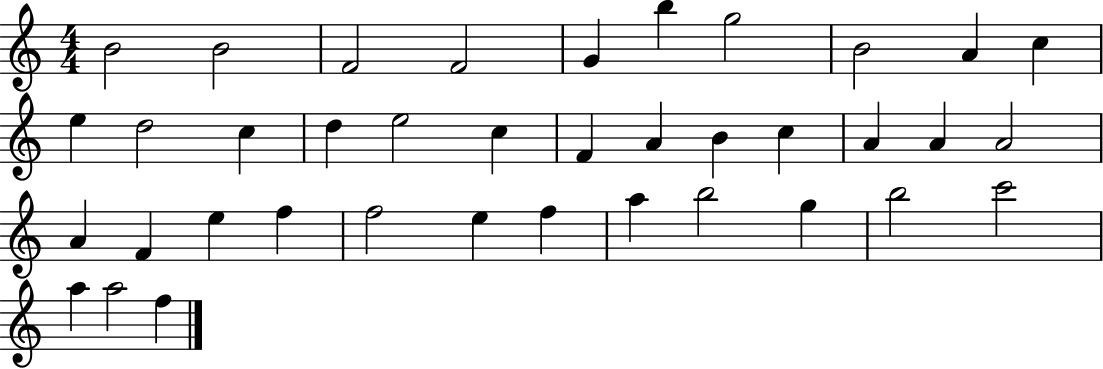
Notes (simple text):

B4/h B4/h F4/h F4/h G4/q B5/q G5/h B4/h A4/q C5/q E5/q D5/h C5/q D5/q E5/h C5/q F4/q A4/q B4/q C5/q A4/q A4/q A4/h A4/q F4/q E5/q F5/q F5/h E5/q F5/q A5/q B5/h G5/q B5/h C6/h A5/q A5/h F5/q